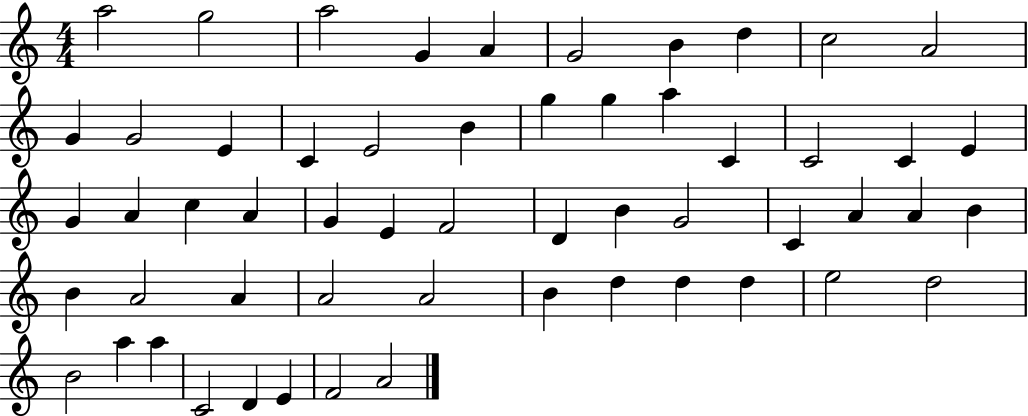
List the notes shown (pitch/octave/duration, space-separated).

A5/h G5/h A5/h G4/q A4/q G4/h B4/q D5/q C5/h A4/h G4/q G4/h E4/q C4/q E4/h B4/q G5/q G5/q A5/q C4/q C4/h C4/q E4/q G4/q A4/q C5/q A4/q G4/q E4/q F4/h D4/q B4/q G4/h C4/q A4/q A4/q B4/q B4/q A4/h A4/q A4/h A4/h B4/q D5/q D5/q D5/q E5/h D5/h B4/h A5/q A5/q C4/h D4/q E4/q F4/h A4/h